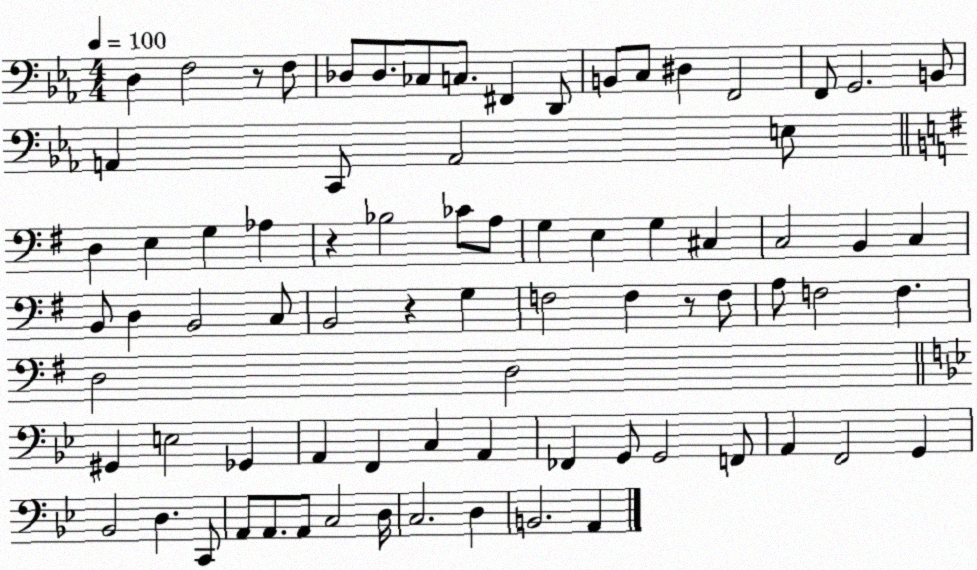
X:1
T:
M:4/4
L:1/8
Q:1/4=100
K:Eb clef=bass
D,2 F,4 z F, | _D, _D,3/2 _C, =C,3/2 ^F,,2 =D,, | =B,, C, ^D,2 F,,4 | F,, G,,6 =B,, |
=A,,2 C,, =A,,4 =E, ||
K:G clef=bass
D,2 E,2 G,2 _A,2 | z2 _B,4 _C A, | G,2 E,2 G,2 ^C,2 | C,4 B,,2 C,2 |
B,, D,2 B,,4 C, | B,,4 z2 G,2 | =F,4 =F,2 z =F, | A, =F,4 =F,3 |
D,4 D,4 ||
K:Gm clef=bass
^G,,2 =E,4 _G,,2 | A,,2 F,,2 C,2 A,,2 | _F,,2 G,, G,,4 =F,, | A,,2 F,,4 G,,2 |
B,,4 D,3 C,, | A,, A,,3/2 A,, C,4 D,/2 | C,6 D,2 | =B,,6 A,,2 |]